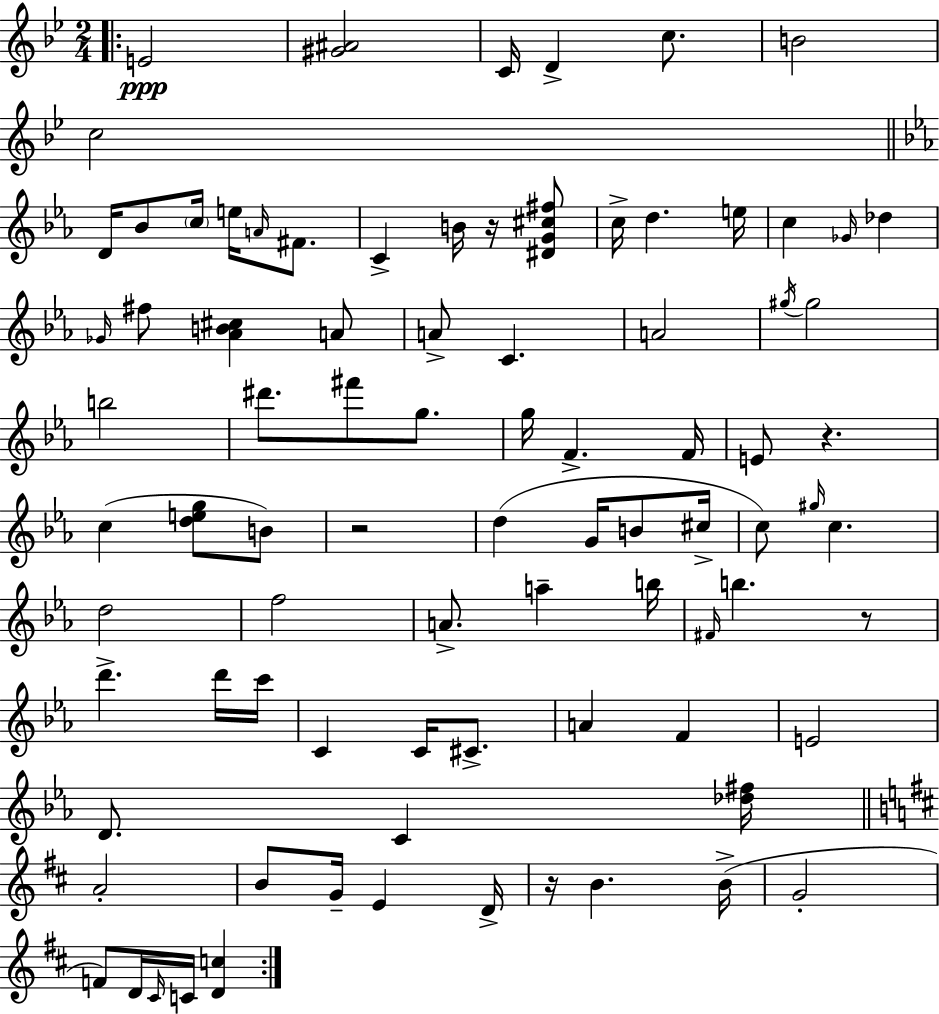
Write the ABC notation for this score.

X:1
T:
M:2/4
L:1/8
K:Gm
|: !ppp!=E4 | [^G^A]4 | C/2 !accent!D2 c3/2 | =B4 |
c4 ||
K:Eb
D/2 B c/2 =e/2 {=A/2} ^F3/2 | !accent!C2 =B/2 z/2 [^DG^c^f] | !accent!c/2 d3 =e/2 | c2 {_G/2} _d2 |
{_G/2} ^f [A=B^c]2 =A | !accent!=A C3 | =A4 | {/^g/2} ^g4 |
=b4 | ^d'3/2 ^f' g3/2 | g/2 !accent!F3 F/2 | =E z3 |
(c2 [d=eg] =B) | z4 | (d2 G/2 =B !accent!^c/2 | c) {^g/2} c3 |
d4 | f4 | !accent!=A3/2 !tenuto!=a2 =b/2 | {^F/2} =b3 z |
!accent!d'3 d'/2 c'/2 | C2 C/2 !accent!^C3/2 | =A2 F2 | =E4 |
D3/2 C2 [_d^f]/2 ||
K:D
.A4 | B !tenuto!G/2 E2 !accent!D/2 | z/2 B3 (!accent!B/2 | .G4 |
=F) D/2 {C/2} =C/2 [D=c]2 :|